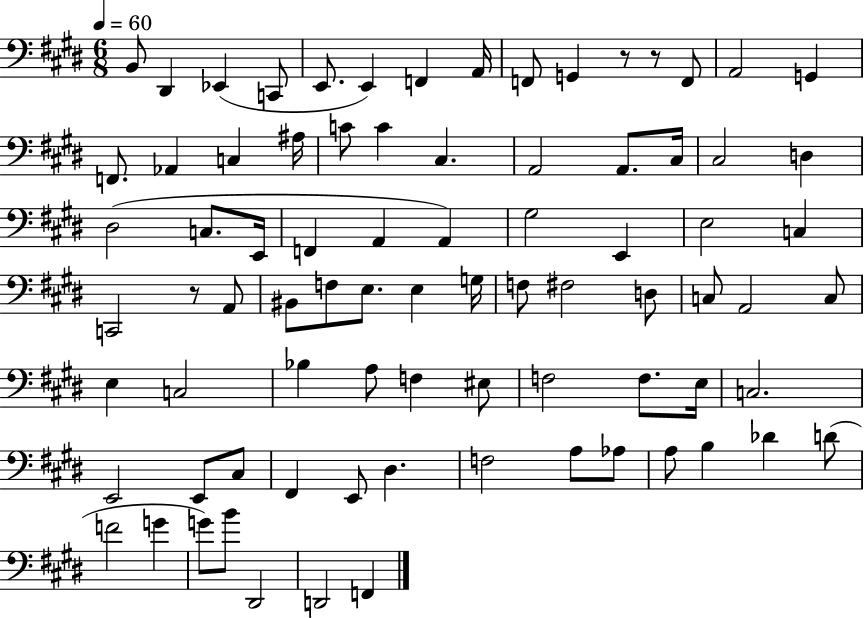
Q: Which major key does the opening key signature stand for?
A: E major